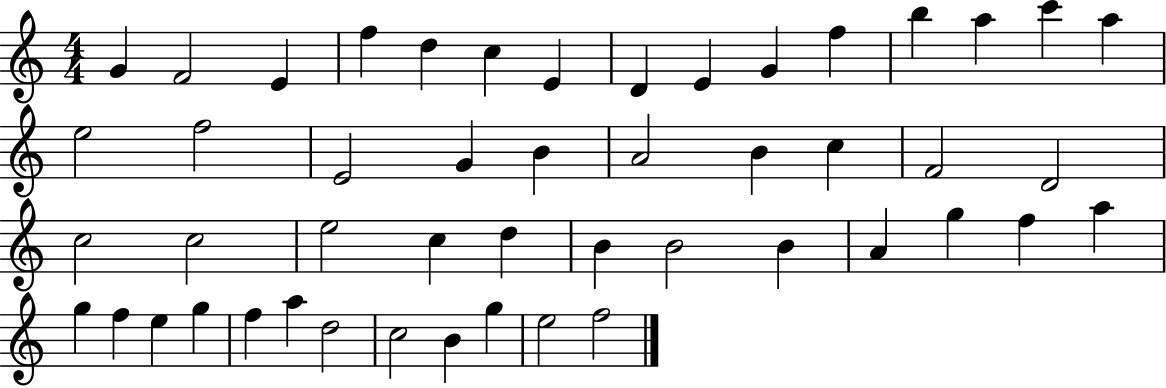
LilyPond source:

{
  \clef treble
  \numericTimeSignature
  \time 4/4
  \key c \major
  g'4 f'2 e'4 | f''4 d''4 c''4 e'4 | d'4 e'4 g'4 f''4 | b''4 a''4 c'''4 a''4 | \break e''2 f''2 | e'2 g'4 b'4 | a'2 b'4 c''4 | f'2 d'2 | \break c''2 c''2 | e''2 c''4 d''4 | b'4 b'2 b'4 | a'4 g''4 f''4 a''4 | \break g''4 f''4 e''4 g''4 | f''4 a''4 d''2 | c''2 b'4 g''4 | e''2 f''2 | \break \bar "|."
}